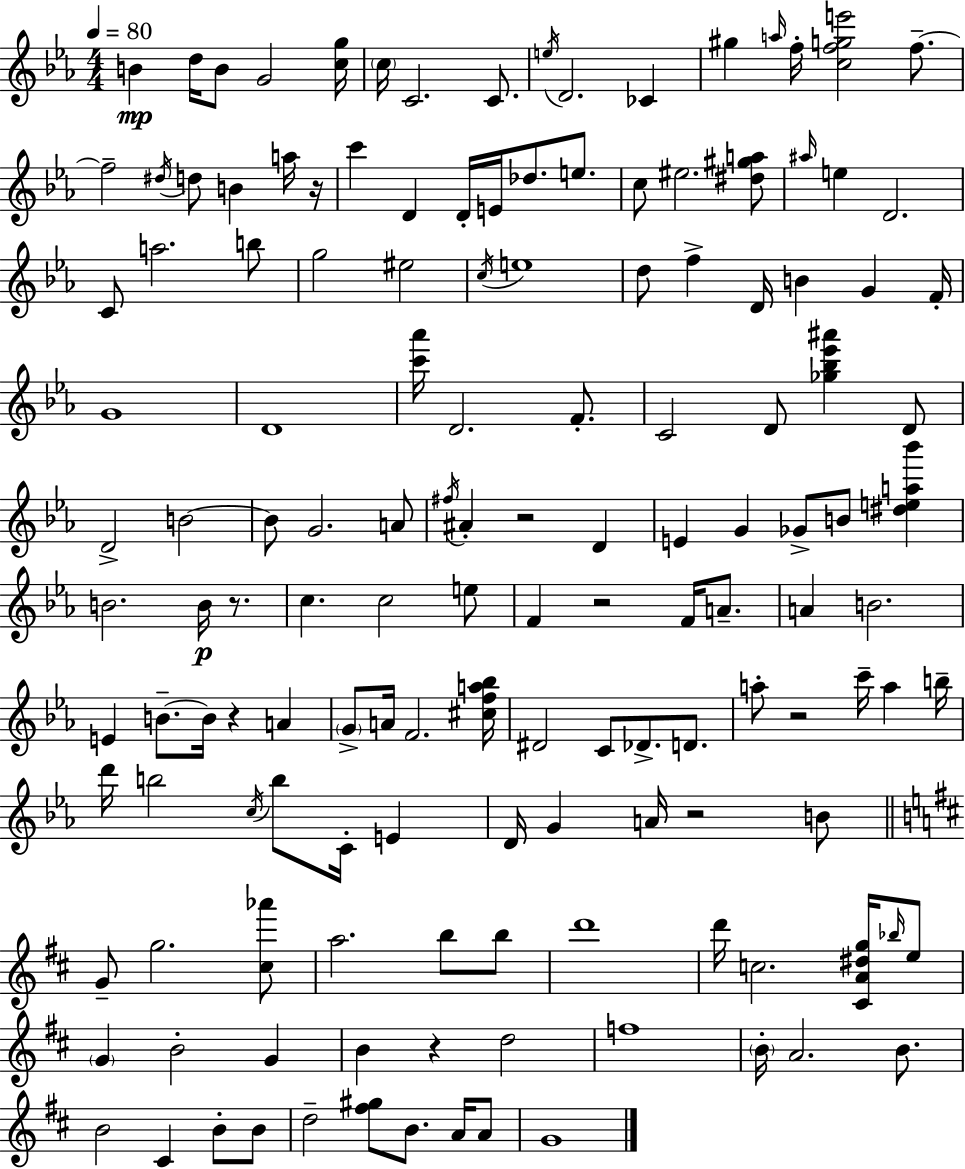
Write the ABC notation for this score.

X:1
T:
M:4/4
L:1/8
Q:1/4=80
K:Cm
!mp!=B2 d/2 =B G4 [cg]/2 | c/2 C6 C3/2 | {/=e/2} D6 _C2 | ^g2 {=a/2} .f/2 [cf=g=e']4 !tenuto!f3/2- |
!tenuto!f4 {/^d/2} =d =B2 =a/2 z/2 | c'2 D2 .D/2 =E/2 _d3/2 =e3/2 | c ^e6 [^d^g=a] | {^a/2} =e2 D6 |
C =a6 =b | g4 ^e4 | {/c/2} =e8 | d !accent!f2 D/2 =B2 G2 .F/2 |
G8 | D8 | [c'a']/2 D6 .F3/2 | C4 D [_gbe'^a']2 D |
!accent!D4 =B4- | =B G6 =A | {/^f/2} .^A2 z4 D2 | =E2 G2 !accent!_G =B [^d=e=a_b']2 |
=B6 !p!=B/2 z3/2 | c3 c4 =e | F2 z4 F/2 !tenuto!=A3/2 | =A2 =B6 |
=E2 !tenuto!=B3/2- =B/2 z2 =A2 | !accent!G =A/2 F6 [^cf=ab]/2 | ^D4 C !accent!_D3/2 =D3/2 | .=a z4 !tenuto!c'/2 =a2 !tenuto!=b/2 |
d'/2 =b4 {/c/2} =b .C/2 =E2 | D/2 G2 =A/2 z4 =B ||
K:D
!tenuto!G g6 [c_a'] | a6 b b | d'8 | d'/2 =c6 [^CA^dg]/2 {_b/2} e |
G2 .B4 G2 | B2 z2 d4 | =f8 | .B/2 A6 B3/2 |
B4 C2 .B B | !tenuto!d4 [f^g] B3/2 A/2 A | G8 |]